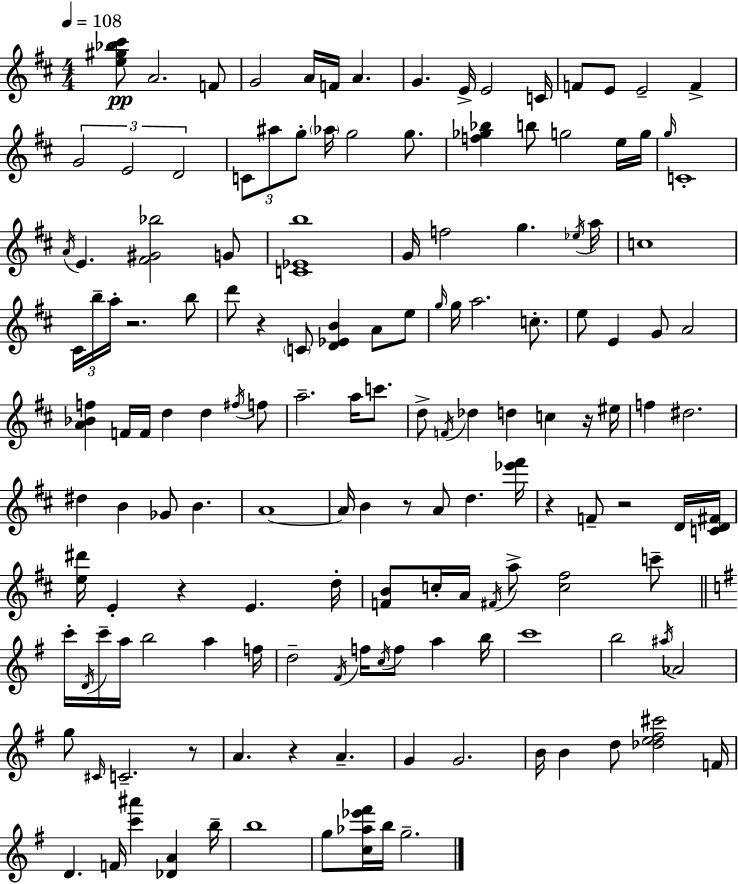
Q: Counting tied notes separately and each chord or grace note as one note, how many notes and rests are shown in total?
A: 150